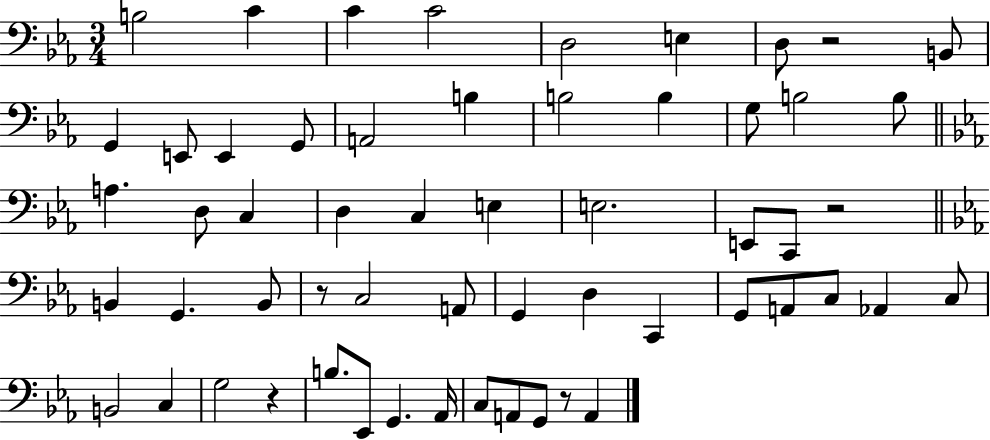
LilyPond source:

{
  \clef bass
  \numericTimeSignature
  \time 3/4
  \key ees \major
  b2 c'4 | c'4 c'2 | d2 e4 | d8 r2 b,8 | \break g,4 e,8 e,4 g,8 | a,2 b4 | b2 b4 | g8 b2 b8 | \break \bar "||" \break \key ees \major a4. d8 c4 | d4 c4 e4 | e2. | e,8 c,8 r2 | \break \bar "||" \break \key ees \major b,4 g,4. b,8 | r8 c2 a,8 | g,4 d4 c,4 | g,8 a,8 c8 aes,4 c8 | \break b,2 c4 | g2 r4 | b8. ees,8 g,4. aes,16 | c8 a,8 g,8 r8 a,4 | \break \bar "|."
}